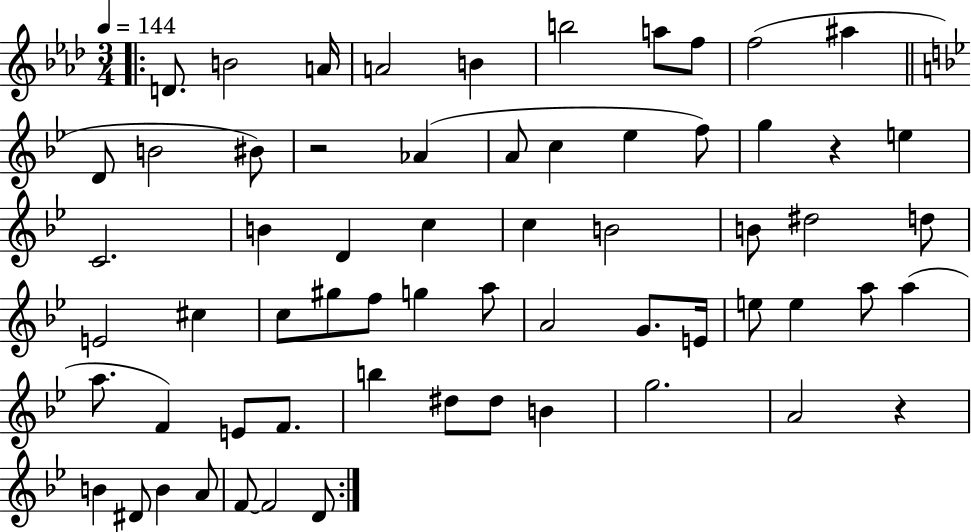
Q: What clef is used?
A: treble